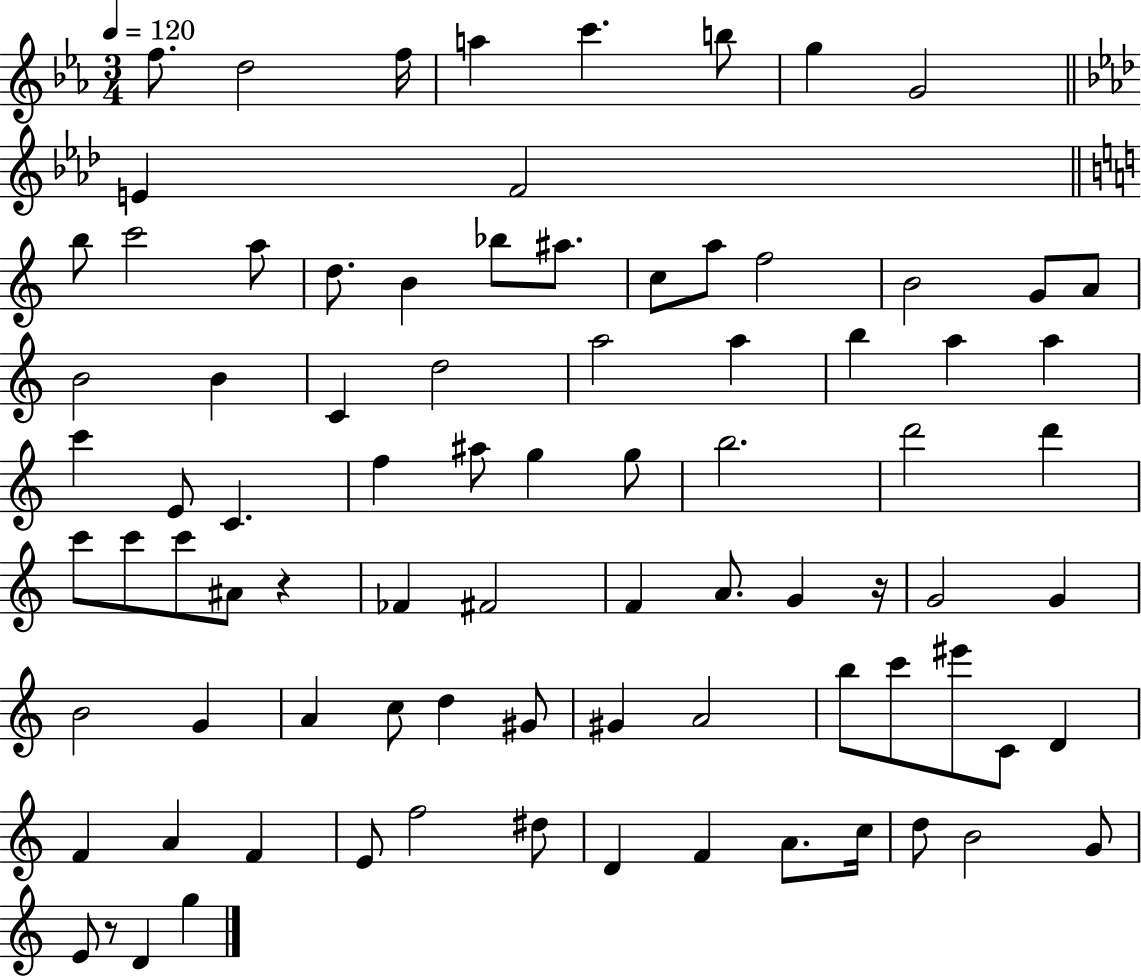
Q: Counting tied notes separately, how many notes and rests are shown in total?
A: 85